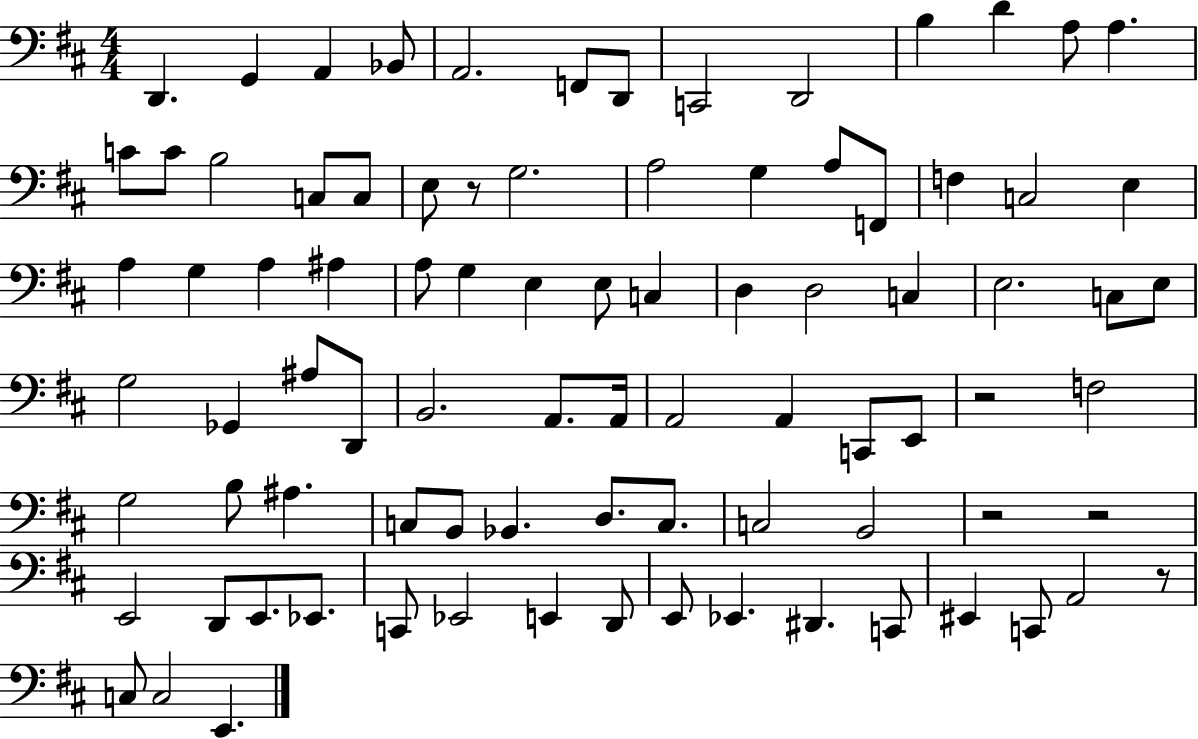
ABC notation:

X:1
T:
M:4/4
L:1/8
K:D clef=bass
D,,3 G,,2 A,,2 _B,, | A,,6 =F,, D,, | =C,,4 D,,4 | B,2 D2 A, A,3 |
=C =C B,4 =C, =C, | E, z G,6 | A,4 G,2 A, =F,, | =F,2 =C,4 E,2 |
A,2 G,2 A,2 ^A,2 | A, G,2 E,2 E, =C,2 | D,2 D,4 =C,2 | E,6 =C, E, |
G,4 _G,,2 ^A, D,, | B,,6 A,,3/2 A,,/2 | A,,4 A,,2 =C,, E,, | z4 =F,4 |
G,4 B, ^A,3 | =C, B,, _B,,3 D,3/2 =C,3/2 | =C,4 B,,4 | z4 z4 |
E,,4 D,, E,,3/2 _E,,3/2 | =C,, _E,,4 =E,,2 D,, | E,, _E,,3 ^D,,3 =C,, | ^E,,2 =C,, A,,4 z |
=C, =C,4 E,,3 |]